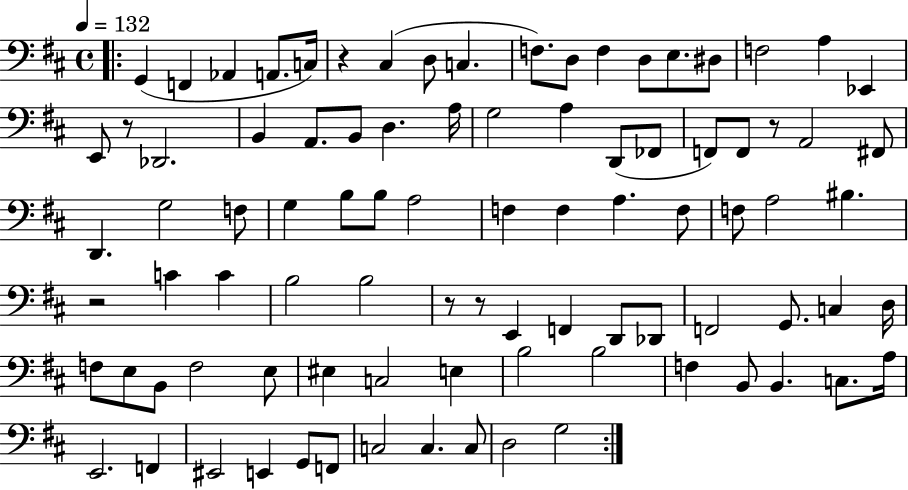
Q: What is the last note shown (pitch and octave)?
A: G3